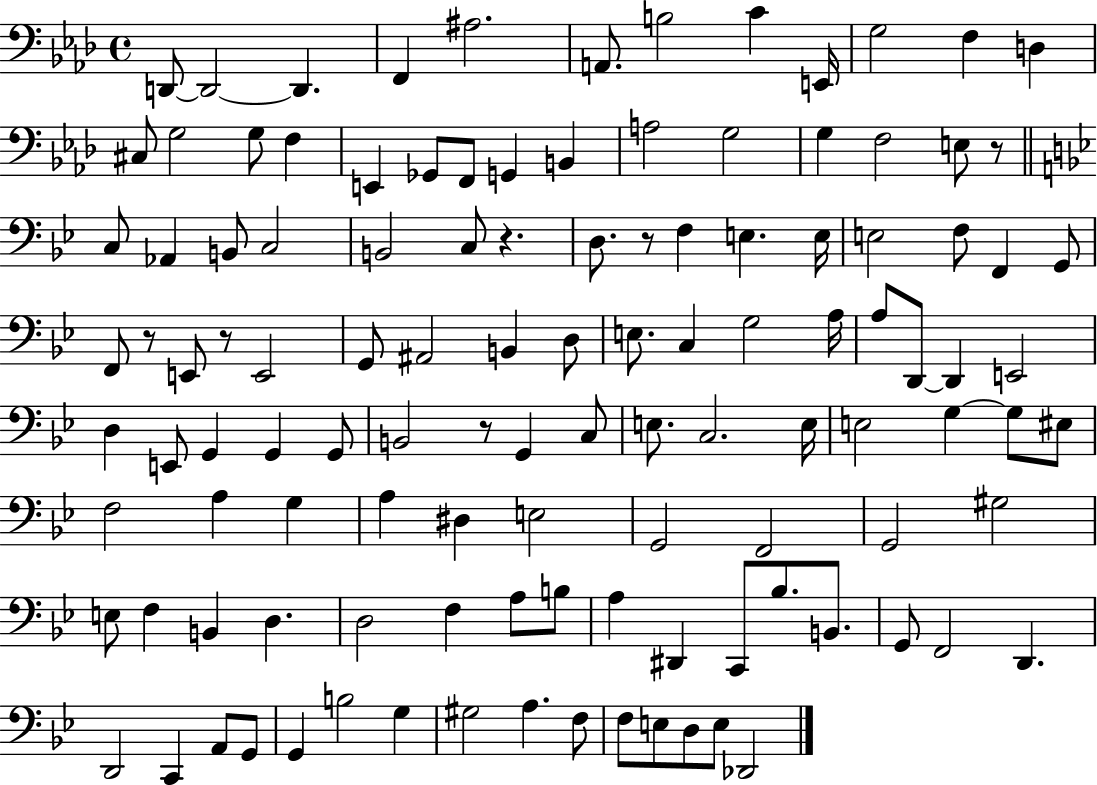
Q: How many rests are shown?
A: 6